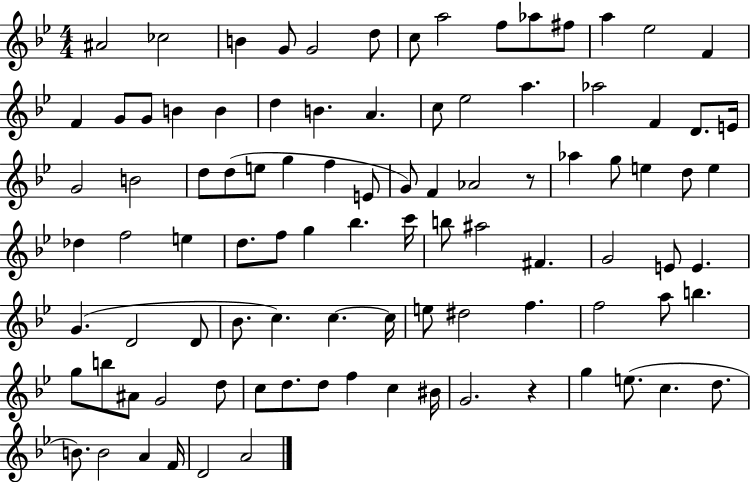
A#4/h Cb5/h B4/q G4/e G4/h D5/e C5/e A5/h F5/e Ab5/e F#5/e A5/q Eb5/h F4/q F4/q G4/e G4/e B4/q B4/q D5/q B4/q. A4/q. C5/e Eb5/h A5/q. Ab5/h F4/q D4/e. E4/s G4/h B4/h D5/e D5/e E5/e G5/q F5/q E4/e G4/e F4/q Ab4/h R/e Ab5/q G5/e E5/q D5/e E5/q Db5/q F5/h E5/q D5/e. F5/e G5/q Bb5/q. C6/s B5/e A#5/h F#4/q. G4/h E4/e E4/q. G4/q. D4/h D4/e Bb4/e. C5/q. C5/q. C5/s E5/e D#5/h F5/q. F5/h A5/e B5/q. G5/e B5/e A#4/e G4/h D5/e C5/e D5/e. D5/e F5/q C5/q B#4/s G4/h. R/q G5/q E5/e. C5/q. D5/e. B4/e. B4/h A4/q F4/s D4/h A4/h